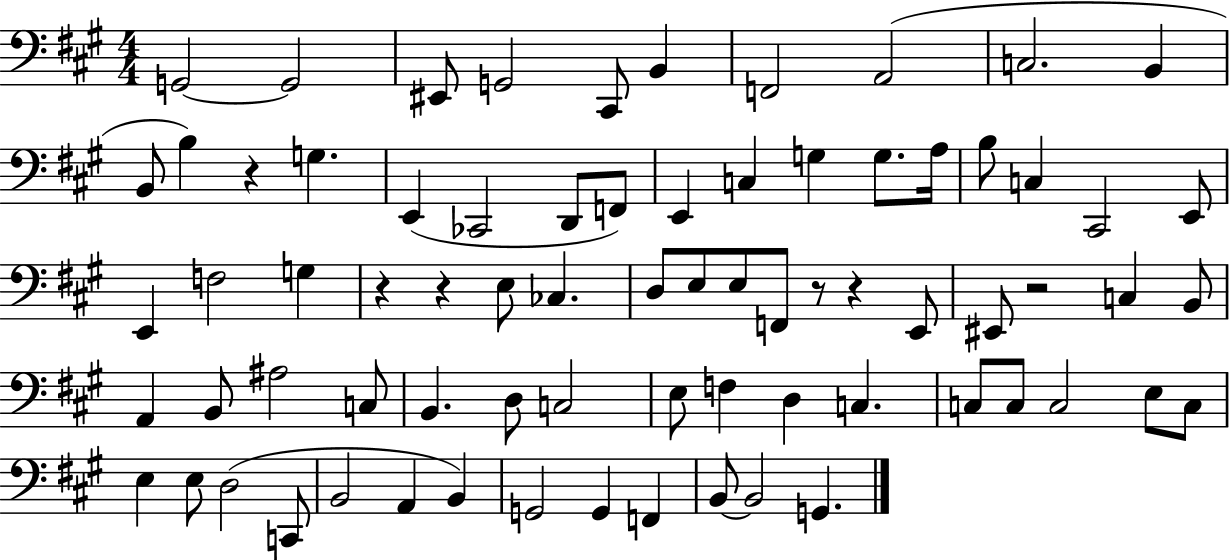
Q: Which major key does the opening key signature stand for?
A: A major